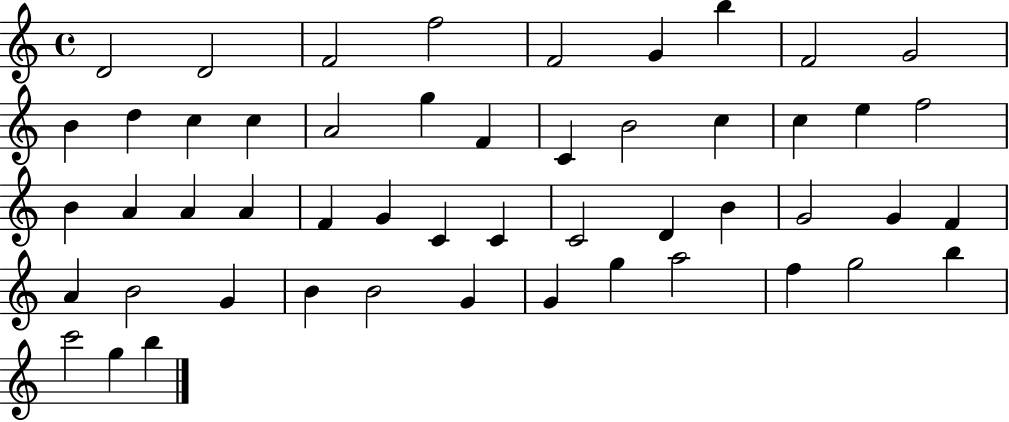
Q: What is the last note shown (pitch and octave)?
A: B5